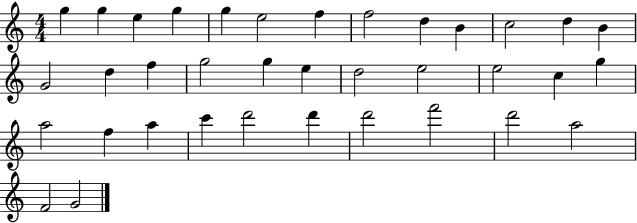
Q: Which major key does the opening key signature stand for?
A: C major